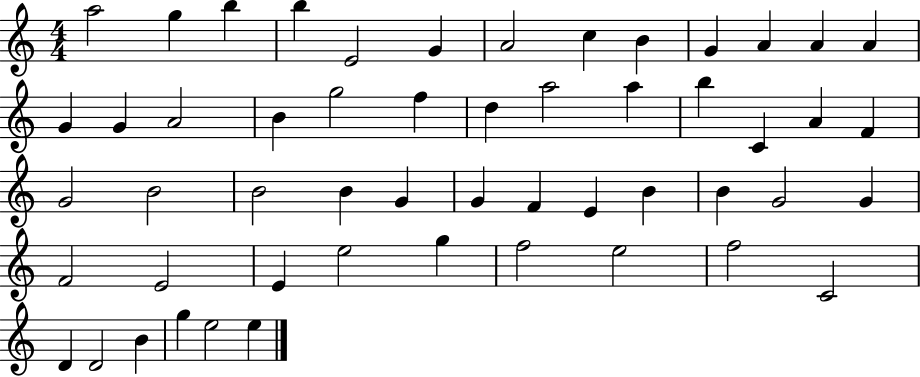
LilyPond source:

{
  \clef treble
  \numericTimeSignature
  \time 4/4
  \key c \major
  a''2 g''4 b''4 | b''4 e'2 g'4 | a'2 c''4 b'4 | g'4 a'4 a'4 a'4 | \break g'4 g'4 a'2 | b'4 g''2 f''4 | d''4 a''2 a''4 | b''4 c'4 a'4 f'4 | \break g'2 b'2 | b'2 b'4 g'4 | g'4 f'4 e'4 b'4 | b'4 g'2 g'4 | \break f'2 e'2 | e'4 e''2 g''4 | f''2 e''2 | f''2 c'2 | \break d'4 d'2 b'4 | g''4 e''2 e''4 | \bar "|."
}